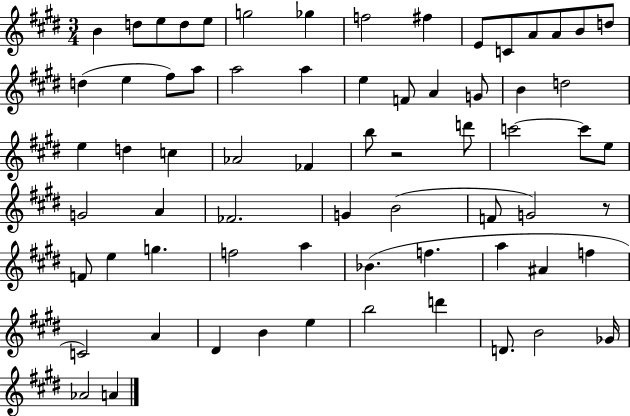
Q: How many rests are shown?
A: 2